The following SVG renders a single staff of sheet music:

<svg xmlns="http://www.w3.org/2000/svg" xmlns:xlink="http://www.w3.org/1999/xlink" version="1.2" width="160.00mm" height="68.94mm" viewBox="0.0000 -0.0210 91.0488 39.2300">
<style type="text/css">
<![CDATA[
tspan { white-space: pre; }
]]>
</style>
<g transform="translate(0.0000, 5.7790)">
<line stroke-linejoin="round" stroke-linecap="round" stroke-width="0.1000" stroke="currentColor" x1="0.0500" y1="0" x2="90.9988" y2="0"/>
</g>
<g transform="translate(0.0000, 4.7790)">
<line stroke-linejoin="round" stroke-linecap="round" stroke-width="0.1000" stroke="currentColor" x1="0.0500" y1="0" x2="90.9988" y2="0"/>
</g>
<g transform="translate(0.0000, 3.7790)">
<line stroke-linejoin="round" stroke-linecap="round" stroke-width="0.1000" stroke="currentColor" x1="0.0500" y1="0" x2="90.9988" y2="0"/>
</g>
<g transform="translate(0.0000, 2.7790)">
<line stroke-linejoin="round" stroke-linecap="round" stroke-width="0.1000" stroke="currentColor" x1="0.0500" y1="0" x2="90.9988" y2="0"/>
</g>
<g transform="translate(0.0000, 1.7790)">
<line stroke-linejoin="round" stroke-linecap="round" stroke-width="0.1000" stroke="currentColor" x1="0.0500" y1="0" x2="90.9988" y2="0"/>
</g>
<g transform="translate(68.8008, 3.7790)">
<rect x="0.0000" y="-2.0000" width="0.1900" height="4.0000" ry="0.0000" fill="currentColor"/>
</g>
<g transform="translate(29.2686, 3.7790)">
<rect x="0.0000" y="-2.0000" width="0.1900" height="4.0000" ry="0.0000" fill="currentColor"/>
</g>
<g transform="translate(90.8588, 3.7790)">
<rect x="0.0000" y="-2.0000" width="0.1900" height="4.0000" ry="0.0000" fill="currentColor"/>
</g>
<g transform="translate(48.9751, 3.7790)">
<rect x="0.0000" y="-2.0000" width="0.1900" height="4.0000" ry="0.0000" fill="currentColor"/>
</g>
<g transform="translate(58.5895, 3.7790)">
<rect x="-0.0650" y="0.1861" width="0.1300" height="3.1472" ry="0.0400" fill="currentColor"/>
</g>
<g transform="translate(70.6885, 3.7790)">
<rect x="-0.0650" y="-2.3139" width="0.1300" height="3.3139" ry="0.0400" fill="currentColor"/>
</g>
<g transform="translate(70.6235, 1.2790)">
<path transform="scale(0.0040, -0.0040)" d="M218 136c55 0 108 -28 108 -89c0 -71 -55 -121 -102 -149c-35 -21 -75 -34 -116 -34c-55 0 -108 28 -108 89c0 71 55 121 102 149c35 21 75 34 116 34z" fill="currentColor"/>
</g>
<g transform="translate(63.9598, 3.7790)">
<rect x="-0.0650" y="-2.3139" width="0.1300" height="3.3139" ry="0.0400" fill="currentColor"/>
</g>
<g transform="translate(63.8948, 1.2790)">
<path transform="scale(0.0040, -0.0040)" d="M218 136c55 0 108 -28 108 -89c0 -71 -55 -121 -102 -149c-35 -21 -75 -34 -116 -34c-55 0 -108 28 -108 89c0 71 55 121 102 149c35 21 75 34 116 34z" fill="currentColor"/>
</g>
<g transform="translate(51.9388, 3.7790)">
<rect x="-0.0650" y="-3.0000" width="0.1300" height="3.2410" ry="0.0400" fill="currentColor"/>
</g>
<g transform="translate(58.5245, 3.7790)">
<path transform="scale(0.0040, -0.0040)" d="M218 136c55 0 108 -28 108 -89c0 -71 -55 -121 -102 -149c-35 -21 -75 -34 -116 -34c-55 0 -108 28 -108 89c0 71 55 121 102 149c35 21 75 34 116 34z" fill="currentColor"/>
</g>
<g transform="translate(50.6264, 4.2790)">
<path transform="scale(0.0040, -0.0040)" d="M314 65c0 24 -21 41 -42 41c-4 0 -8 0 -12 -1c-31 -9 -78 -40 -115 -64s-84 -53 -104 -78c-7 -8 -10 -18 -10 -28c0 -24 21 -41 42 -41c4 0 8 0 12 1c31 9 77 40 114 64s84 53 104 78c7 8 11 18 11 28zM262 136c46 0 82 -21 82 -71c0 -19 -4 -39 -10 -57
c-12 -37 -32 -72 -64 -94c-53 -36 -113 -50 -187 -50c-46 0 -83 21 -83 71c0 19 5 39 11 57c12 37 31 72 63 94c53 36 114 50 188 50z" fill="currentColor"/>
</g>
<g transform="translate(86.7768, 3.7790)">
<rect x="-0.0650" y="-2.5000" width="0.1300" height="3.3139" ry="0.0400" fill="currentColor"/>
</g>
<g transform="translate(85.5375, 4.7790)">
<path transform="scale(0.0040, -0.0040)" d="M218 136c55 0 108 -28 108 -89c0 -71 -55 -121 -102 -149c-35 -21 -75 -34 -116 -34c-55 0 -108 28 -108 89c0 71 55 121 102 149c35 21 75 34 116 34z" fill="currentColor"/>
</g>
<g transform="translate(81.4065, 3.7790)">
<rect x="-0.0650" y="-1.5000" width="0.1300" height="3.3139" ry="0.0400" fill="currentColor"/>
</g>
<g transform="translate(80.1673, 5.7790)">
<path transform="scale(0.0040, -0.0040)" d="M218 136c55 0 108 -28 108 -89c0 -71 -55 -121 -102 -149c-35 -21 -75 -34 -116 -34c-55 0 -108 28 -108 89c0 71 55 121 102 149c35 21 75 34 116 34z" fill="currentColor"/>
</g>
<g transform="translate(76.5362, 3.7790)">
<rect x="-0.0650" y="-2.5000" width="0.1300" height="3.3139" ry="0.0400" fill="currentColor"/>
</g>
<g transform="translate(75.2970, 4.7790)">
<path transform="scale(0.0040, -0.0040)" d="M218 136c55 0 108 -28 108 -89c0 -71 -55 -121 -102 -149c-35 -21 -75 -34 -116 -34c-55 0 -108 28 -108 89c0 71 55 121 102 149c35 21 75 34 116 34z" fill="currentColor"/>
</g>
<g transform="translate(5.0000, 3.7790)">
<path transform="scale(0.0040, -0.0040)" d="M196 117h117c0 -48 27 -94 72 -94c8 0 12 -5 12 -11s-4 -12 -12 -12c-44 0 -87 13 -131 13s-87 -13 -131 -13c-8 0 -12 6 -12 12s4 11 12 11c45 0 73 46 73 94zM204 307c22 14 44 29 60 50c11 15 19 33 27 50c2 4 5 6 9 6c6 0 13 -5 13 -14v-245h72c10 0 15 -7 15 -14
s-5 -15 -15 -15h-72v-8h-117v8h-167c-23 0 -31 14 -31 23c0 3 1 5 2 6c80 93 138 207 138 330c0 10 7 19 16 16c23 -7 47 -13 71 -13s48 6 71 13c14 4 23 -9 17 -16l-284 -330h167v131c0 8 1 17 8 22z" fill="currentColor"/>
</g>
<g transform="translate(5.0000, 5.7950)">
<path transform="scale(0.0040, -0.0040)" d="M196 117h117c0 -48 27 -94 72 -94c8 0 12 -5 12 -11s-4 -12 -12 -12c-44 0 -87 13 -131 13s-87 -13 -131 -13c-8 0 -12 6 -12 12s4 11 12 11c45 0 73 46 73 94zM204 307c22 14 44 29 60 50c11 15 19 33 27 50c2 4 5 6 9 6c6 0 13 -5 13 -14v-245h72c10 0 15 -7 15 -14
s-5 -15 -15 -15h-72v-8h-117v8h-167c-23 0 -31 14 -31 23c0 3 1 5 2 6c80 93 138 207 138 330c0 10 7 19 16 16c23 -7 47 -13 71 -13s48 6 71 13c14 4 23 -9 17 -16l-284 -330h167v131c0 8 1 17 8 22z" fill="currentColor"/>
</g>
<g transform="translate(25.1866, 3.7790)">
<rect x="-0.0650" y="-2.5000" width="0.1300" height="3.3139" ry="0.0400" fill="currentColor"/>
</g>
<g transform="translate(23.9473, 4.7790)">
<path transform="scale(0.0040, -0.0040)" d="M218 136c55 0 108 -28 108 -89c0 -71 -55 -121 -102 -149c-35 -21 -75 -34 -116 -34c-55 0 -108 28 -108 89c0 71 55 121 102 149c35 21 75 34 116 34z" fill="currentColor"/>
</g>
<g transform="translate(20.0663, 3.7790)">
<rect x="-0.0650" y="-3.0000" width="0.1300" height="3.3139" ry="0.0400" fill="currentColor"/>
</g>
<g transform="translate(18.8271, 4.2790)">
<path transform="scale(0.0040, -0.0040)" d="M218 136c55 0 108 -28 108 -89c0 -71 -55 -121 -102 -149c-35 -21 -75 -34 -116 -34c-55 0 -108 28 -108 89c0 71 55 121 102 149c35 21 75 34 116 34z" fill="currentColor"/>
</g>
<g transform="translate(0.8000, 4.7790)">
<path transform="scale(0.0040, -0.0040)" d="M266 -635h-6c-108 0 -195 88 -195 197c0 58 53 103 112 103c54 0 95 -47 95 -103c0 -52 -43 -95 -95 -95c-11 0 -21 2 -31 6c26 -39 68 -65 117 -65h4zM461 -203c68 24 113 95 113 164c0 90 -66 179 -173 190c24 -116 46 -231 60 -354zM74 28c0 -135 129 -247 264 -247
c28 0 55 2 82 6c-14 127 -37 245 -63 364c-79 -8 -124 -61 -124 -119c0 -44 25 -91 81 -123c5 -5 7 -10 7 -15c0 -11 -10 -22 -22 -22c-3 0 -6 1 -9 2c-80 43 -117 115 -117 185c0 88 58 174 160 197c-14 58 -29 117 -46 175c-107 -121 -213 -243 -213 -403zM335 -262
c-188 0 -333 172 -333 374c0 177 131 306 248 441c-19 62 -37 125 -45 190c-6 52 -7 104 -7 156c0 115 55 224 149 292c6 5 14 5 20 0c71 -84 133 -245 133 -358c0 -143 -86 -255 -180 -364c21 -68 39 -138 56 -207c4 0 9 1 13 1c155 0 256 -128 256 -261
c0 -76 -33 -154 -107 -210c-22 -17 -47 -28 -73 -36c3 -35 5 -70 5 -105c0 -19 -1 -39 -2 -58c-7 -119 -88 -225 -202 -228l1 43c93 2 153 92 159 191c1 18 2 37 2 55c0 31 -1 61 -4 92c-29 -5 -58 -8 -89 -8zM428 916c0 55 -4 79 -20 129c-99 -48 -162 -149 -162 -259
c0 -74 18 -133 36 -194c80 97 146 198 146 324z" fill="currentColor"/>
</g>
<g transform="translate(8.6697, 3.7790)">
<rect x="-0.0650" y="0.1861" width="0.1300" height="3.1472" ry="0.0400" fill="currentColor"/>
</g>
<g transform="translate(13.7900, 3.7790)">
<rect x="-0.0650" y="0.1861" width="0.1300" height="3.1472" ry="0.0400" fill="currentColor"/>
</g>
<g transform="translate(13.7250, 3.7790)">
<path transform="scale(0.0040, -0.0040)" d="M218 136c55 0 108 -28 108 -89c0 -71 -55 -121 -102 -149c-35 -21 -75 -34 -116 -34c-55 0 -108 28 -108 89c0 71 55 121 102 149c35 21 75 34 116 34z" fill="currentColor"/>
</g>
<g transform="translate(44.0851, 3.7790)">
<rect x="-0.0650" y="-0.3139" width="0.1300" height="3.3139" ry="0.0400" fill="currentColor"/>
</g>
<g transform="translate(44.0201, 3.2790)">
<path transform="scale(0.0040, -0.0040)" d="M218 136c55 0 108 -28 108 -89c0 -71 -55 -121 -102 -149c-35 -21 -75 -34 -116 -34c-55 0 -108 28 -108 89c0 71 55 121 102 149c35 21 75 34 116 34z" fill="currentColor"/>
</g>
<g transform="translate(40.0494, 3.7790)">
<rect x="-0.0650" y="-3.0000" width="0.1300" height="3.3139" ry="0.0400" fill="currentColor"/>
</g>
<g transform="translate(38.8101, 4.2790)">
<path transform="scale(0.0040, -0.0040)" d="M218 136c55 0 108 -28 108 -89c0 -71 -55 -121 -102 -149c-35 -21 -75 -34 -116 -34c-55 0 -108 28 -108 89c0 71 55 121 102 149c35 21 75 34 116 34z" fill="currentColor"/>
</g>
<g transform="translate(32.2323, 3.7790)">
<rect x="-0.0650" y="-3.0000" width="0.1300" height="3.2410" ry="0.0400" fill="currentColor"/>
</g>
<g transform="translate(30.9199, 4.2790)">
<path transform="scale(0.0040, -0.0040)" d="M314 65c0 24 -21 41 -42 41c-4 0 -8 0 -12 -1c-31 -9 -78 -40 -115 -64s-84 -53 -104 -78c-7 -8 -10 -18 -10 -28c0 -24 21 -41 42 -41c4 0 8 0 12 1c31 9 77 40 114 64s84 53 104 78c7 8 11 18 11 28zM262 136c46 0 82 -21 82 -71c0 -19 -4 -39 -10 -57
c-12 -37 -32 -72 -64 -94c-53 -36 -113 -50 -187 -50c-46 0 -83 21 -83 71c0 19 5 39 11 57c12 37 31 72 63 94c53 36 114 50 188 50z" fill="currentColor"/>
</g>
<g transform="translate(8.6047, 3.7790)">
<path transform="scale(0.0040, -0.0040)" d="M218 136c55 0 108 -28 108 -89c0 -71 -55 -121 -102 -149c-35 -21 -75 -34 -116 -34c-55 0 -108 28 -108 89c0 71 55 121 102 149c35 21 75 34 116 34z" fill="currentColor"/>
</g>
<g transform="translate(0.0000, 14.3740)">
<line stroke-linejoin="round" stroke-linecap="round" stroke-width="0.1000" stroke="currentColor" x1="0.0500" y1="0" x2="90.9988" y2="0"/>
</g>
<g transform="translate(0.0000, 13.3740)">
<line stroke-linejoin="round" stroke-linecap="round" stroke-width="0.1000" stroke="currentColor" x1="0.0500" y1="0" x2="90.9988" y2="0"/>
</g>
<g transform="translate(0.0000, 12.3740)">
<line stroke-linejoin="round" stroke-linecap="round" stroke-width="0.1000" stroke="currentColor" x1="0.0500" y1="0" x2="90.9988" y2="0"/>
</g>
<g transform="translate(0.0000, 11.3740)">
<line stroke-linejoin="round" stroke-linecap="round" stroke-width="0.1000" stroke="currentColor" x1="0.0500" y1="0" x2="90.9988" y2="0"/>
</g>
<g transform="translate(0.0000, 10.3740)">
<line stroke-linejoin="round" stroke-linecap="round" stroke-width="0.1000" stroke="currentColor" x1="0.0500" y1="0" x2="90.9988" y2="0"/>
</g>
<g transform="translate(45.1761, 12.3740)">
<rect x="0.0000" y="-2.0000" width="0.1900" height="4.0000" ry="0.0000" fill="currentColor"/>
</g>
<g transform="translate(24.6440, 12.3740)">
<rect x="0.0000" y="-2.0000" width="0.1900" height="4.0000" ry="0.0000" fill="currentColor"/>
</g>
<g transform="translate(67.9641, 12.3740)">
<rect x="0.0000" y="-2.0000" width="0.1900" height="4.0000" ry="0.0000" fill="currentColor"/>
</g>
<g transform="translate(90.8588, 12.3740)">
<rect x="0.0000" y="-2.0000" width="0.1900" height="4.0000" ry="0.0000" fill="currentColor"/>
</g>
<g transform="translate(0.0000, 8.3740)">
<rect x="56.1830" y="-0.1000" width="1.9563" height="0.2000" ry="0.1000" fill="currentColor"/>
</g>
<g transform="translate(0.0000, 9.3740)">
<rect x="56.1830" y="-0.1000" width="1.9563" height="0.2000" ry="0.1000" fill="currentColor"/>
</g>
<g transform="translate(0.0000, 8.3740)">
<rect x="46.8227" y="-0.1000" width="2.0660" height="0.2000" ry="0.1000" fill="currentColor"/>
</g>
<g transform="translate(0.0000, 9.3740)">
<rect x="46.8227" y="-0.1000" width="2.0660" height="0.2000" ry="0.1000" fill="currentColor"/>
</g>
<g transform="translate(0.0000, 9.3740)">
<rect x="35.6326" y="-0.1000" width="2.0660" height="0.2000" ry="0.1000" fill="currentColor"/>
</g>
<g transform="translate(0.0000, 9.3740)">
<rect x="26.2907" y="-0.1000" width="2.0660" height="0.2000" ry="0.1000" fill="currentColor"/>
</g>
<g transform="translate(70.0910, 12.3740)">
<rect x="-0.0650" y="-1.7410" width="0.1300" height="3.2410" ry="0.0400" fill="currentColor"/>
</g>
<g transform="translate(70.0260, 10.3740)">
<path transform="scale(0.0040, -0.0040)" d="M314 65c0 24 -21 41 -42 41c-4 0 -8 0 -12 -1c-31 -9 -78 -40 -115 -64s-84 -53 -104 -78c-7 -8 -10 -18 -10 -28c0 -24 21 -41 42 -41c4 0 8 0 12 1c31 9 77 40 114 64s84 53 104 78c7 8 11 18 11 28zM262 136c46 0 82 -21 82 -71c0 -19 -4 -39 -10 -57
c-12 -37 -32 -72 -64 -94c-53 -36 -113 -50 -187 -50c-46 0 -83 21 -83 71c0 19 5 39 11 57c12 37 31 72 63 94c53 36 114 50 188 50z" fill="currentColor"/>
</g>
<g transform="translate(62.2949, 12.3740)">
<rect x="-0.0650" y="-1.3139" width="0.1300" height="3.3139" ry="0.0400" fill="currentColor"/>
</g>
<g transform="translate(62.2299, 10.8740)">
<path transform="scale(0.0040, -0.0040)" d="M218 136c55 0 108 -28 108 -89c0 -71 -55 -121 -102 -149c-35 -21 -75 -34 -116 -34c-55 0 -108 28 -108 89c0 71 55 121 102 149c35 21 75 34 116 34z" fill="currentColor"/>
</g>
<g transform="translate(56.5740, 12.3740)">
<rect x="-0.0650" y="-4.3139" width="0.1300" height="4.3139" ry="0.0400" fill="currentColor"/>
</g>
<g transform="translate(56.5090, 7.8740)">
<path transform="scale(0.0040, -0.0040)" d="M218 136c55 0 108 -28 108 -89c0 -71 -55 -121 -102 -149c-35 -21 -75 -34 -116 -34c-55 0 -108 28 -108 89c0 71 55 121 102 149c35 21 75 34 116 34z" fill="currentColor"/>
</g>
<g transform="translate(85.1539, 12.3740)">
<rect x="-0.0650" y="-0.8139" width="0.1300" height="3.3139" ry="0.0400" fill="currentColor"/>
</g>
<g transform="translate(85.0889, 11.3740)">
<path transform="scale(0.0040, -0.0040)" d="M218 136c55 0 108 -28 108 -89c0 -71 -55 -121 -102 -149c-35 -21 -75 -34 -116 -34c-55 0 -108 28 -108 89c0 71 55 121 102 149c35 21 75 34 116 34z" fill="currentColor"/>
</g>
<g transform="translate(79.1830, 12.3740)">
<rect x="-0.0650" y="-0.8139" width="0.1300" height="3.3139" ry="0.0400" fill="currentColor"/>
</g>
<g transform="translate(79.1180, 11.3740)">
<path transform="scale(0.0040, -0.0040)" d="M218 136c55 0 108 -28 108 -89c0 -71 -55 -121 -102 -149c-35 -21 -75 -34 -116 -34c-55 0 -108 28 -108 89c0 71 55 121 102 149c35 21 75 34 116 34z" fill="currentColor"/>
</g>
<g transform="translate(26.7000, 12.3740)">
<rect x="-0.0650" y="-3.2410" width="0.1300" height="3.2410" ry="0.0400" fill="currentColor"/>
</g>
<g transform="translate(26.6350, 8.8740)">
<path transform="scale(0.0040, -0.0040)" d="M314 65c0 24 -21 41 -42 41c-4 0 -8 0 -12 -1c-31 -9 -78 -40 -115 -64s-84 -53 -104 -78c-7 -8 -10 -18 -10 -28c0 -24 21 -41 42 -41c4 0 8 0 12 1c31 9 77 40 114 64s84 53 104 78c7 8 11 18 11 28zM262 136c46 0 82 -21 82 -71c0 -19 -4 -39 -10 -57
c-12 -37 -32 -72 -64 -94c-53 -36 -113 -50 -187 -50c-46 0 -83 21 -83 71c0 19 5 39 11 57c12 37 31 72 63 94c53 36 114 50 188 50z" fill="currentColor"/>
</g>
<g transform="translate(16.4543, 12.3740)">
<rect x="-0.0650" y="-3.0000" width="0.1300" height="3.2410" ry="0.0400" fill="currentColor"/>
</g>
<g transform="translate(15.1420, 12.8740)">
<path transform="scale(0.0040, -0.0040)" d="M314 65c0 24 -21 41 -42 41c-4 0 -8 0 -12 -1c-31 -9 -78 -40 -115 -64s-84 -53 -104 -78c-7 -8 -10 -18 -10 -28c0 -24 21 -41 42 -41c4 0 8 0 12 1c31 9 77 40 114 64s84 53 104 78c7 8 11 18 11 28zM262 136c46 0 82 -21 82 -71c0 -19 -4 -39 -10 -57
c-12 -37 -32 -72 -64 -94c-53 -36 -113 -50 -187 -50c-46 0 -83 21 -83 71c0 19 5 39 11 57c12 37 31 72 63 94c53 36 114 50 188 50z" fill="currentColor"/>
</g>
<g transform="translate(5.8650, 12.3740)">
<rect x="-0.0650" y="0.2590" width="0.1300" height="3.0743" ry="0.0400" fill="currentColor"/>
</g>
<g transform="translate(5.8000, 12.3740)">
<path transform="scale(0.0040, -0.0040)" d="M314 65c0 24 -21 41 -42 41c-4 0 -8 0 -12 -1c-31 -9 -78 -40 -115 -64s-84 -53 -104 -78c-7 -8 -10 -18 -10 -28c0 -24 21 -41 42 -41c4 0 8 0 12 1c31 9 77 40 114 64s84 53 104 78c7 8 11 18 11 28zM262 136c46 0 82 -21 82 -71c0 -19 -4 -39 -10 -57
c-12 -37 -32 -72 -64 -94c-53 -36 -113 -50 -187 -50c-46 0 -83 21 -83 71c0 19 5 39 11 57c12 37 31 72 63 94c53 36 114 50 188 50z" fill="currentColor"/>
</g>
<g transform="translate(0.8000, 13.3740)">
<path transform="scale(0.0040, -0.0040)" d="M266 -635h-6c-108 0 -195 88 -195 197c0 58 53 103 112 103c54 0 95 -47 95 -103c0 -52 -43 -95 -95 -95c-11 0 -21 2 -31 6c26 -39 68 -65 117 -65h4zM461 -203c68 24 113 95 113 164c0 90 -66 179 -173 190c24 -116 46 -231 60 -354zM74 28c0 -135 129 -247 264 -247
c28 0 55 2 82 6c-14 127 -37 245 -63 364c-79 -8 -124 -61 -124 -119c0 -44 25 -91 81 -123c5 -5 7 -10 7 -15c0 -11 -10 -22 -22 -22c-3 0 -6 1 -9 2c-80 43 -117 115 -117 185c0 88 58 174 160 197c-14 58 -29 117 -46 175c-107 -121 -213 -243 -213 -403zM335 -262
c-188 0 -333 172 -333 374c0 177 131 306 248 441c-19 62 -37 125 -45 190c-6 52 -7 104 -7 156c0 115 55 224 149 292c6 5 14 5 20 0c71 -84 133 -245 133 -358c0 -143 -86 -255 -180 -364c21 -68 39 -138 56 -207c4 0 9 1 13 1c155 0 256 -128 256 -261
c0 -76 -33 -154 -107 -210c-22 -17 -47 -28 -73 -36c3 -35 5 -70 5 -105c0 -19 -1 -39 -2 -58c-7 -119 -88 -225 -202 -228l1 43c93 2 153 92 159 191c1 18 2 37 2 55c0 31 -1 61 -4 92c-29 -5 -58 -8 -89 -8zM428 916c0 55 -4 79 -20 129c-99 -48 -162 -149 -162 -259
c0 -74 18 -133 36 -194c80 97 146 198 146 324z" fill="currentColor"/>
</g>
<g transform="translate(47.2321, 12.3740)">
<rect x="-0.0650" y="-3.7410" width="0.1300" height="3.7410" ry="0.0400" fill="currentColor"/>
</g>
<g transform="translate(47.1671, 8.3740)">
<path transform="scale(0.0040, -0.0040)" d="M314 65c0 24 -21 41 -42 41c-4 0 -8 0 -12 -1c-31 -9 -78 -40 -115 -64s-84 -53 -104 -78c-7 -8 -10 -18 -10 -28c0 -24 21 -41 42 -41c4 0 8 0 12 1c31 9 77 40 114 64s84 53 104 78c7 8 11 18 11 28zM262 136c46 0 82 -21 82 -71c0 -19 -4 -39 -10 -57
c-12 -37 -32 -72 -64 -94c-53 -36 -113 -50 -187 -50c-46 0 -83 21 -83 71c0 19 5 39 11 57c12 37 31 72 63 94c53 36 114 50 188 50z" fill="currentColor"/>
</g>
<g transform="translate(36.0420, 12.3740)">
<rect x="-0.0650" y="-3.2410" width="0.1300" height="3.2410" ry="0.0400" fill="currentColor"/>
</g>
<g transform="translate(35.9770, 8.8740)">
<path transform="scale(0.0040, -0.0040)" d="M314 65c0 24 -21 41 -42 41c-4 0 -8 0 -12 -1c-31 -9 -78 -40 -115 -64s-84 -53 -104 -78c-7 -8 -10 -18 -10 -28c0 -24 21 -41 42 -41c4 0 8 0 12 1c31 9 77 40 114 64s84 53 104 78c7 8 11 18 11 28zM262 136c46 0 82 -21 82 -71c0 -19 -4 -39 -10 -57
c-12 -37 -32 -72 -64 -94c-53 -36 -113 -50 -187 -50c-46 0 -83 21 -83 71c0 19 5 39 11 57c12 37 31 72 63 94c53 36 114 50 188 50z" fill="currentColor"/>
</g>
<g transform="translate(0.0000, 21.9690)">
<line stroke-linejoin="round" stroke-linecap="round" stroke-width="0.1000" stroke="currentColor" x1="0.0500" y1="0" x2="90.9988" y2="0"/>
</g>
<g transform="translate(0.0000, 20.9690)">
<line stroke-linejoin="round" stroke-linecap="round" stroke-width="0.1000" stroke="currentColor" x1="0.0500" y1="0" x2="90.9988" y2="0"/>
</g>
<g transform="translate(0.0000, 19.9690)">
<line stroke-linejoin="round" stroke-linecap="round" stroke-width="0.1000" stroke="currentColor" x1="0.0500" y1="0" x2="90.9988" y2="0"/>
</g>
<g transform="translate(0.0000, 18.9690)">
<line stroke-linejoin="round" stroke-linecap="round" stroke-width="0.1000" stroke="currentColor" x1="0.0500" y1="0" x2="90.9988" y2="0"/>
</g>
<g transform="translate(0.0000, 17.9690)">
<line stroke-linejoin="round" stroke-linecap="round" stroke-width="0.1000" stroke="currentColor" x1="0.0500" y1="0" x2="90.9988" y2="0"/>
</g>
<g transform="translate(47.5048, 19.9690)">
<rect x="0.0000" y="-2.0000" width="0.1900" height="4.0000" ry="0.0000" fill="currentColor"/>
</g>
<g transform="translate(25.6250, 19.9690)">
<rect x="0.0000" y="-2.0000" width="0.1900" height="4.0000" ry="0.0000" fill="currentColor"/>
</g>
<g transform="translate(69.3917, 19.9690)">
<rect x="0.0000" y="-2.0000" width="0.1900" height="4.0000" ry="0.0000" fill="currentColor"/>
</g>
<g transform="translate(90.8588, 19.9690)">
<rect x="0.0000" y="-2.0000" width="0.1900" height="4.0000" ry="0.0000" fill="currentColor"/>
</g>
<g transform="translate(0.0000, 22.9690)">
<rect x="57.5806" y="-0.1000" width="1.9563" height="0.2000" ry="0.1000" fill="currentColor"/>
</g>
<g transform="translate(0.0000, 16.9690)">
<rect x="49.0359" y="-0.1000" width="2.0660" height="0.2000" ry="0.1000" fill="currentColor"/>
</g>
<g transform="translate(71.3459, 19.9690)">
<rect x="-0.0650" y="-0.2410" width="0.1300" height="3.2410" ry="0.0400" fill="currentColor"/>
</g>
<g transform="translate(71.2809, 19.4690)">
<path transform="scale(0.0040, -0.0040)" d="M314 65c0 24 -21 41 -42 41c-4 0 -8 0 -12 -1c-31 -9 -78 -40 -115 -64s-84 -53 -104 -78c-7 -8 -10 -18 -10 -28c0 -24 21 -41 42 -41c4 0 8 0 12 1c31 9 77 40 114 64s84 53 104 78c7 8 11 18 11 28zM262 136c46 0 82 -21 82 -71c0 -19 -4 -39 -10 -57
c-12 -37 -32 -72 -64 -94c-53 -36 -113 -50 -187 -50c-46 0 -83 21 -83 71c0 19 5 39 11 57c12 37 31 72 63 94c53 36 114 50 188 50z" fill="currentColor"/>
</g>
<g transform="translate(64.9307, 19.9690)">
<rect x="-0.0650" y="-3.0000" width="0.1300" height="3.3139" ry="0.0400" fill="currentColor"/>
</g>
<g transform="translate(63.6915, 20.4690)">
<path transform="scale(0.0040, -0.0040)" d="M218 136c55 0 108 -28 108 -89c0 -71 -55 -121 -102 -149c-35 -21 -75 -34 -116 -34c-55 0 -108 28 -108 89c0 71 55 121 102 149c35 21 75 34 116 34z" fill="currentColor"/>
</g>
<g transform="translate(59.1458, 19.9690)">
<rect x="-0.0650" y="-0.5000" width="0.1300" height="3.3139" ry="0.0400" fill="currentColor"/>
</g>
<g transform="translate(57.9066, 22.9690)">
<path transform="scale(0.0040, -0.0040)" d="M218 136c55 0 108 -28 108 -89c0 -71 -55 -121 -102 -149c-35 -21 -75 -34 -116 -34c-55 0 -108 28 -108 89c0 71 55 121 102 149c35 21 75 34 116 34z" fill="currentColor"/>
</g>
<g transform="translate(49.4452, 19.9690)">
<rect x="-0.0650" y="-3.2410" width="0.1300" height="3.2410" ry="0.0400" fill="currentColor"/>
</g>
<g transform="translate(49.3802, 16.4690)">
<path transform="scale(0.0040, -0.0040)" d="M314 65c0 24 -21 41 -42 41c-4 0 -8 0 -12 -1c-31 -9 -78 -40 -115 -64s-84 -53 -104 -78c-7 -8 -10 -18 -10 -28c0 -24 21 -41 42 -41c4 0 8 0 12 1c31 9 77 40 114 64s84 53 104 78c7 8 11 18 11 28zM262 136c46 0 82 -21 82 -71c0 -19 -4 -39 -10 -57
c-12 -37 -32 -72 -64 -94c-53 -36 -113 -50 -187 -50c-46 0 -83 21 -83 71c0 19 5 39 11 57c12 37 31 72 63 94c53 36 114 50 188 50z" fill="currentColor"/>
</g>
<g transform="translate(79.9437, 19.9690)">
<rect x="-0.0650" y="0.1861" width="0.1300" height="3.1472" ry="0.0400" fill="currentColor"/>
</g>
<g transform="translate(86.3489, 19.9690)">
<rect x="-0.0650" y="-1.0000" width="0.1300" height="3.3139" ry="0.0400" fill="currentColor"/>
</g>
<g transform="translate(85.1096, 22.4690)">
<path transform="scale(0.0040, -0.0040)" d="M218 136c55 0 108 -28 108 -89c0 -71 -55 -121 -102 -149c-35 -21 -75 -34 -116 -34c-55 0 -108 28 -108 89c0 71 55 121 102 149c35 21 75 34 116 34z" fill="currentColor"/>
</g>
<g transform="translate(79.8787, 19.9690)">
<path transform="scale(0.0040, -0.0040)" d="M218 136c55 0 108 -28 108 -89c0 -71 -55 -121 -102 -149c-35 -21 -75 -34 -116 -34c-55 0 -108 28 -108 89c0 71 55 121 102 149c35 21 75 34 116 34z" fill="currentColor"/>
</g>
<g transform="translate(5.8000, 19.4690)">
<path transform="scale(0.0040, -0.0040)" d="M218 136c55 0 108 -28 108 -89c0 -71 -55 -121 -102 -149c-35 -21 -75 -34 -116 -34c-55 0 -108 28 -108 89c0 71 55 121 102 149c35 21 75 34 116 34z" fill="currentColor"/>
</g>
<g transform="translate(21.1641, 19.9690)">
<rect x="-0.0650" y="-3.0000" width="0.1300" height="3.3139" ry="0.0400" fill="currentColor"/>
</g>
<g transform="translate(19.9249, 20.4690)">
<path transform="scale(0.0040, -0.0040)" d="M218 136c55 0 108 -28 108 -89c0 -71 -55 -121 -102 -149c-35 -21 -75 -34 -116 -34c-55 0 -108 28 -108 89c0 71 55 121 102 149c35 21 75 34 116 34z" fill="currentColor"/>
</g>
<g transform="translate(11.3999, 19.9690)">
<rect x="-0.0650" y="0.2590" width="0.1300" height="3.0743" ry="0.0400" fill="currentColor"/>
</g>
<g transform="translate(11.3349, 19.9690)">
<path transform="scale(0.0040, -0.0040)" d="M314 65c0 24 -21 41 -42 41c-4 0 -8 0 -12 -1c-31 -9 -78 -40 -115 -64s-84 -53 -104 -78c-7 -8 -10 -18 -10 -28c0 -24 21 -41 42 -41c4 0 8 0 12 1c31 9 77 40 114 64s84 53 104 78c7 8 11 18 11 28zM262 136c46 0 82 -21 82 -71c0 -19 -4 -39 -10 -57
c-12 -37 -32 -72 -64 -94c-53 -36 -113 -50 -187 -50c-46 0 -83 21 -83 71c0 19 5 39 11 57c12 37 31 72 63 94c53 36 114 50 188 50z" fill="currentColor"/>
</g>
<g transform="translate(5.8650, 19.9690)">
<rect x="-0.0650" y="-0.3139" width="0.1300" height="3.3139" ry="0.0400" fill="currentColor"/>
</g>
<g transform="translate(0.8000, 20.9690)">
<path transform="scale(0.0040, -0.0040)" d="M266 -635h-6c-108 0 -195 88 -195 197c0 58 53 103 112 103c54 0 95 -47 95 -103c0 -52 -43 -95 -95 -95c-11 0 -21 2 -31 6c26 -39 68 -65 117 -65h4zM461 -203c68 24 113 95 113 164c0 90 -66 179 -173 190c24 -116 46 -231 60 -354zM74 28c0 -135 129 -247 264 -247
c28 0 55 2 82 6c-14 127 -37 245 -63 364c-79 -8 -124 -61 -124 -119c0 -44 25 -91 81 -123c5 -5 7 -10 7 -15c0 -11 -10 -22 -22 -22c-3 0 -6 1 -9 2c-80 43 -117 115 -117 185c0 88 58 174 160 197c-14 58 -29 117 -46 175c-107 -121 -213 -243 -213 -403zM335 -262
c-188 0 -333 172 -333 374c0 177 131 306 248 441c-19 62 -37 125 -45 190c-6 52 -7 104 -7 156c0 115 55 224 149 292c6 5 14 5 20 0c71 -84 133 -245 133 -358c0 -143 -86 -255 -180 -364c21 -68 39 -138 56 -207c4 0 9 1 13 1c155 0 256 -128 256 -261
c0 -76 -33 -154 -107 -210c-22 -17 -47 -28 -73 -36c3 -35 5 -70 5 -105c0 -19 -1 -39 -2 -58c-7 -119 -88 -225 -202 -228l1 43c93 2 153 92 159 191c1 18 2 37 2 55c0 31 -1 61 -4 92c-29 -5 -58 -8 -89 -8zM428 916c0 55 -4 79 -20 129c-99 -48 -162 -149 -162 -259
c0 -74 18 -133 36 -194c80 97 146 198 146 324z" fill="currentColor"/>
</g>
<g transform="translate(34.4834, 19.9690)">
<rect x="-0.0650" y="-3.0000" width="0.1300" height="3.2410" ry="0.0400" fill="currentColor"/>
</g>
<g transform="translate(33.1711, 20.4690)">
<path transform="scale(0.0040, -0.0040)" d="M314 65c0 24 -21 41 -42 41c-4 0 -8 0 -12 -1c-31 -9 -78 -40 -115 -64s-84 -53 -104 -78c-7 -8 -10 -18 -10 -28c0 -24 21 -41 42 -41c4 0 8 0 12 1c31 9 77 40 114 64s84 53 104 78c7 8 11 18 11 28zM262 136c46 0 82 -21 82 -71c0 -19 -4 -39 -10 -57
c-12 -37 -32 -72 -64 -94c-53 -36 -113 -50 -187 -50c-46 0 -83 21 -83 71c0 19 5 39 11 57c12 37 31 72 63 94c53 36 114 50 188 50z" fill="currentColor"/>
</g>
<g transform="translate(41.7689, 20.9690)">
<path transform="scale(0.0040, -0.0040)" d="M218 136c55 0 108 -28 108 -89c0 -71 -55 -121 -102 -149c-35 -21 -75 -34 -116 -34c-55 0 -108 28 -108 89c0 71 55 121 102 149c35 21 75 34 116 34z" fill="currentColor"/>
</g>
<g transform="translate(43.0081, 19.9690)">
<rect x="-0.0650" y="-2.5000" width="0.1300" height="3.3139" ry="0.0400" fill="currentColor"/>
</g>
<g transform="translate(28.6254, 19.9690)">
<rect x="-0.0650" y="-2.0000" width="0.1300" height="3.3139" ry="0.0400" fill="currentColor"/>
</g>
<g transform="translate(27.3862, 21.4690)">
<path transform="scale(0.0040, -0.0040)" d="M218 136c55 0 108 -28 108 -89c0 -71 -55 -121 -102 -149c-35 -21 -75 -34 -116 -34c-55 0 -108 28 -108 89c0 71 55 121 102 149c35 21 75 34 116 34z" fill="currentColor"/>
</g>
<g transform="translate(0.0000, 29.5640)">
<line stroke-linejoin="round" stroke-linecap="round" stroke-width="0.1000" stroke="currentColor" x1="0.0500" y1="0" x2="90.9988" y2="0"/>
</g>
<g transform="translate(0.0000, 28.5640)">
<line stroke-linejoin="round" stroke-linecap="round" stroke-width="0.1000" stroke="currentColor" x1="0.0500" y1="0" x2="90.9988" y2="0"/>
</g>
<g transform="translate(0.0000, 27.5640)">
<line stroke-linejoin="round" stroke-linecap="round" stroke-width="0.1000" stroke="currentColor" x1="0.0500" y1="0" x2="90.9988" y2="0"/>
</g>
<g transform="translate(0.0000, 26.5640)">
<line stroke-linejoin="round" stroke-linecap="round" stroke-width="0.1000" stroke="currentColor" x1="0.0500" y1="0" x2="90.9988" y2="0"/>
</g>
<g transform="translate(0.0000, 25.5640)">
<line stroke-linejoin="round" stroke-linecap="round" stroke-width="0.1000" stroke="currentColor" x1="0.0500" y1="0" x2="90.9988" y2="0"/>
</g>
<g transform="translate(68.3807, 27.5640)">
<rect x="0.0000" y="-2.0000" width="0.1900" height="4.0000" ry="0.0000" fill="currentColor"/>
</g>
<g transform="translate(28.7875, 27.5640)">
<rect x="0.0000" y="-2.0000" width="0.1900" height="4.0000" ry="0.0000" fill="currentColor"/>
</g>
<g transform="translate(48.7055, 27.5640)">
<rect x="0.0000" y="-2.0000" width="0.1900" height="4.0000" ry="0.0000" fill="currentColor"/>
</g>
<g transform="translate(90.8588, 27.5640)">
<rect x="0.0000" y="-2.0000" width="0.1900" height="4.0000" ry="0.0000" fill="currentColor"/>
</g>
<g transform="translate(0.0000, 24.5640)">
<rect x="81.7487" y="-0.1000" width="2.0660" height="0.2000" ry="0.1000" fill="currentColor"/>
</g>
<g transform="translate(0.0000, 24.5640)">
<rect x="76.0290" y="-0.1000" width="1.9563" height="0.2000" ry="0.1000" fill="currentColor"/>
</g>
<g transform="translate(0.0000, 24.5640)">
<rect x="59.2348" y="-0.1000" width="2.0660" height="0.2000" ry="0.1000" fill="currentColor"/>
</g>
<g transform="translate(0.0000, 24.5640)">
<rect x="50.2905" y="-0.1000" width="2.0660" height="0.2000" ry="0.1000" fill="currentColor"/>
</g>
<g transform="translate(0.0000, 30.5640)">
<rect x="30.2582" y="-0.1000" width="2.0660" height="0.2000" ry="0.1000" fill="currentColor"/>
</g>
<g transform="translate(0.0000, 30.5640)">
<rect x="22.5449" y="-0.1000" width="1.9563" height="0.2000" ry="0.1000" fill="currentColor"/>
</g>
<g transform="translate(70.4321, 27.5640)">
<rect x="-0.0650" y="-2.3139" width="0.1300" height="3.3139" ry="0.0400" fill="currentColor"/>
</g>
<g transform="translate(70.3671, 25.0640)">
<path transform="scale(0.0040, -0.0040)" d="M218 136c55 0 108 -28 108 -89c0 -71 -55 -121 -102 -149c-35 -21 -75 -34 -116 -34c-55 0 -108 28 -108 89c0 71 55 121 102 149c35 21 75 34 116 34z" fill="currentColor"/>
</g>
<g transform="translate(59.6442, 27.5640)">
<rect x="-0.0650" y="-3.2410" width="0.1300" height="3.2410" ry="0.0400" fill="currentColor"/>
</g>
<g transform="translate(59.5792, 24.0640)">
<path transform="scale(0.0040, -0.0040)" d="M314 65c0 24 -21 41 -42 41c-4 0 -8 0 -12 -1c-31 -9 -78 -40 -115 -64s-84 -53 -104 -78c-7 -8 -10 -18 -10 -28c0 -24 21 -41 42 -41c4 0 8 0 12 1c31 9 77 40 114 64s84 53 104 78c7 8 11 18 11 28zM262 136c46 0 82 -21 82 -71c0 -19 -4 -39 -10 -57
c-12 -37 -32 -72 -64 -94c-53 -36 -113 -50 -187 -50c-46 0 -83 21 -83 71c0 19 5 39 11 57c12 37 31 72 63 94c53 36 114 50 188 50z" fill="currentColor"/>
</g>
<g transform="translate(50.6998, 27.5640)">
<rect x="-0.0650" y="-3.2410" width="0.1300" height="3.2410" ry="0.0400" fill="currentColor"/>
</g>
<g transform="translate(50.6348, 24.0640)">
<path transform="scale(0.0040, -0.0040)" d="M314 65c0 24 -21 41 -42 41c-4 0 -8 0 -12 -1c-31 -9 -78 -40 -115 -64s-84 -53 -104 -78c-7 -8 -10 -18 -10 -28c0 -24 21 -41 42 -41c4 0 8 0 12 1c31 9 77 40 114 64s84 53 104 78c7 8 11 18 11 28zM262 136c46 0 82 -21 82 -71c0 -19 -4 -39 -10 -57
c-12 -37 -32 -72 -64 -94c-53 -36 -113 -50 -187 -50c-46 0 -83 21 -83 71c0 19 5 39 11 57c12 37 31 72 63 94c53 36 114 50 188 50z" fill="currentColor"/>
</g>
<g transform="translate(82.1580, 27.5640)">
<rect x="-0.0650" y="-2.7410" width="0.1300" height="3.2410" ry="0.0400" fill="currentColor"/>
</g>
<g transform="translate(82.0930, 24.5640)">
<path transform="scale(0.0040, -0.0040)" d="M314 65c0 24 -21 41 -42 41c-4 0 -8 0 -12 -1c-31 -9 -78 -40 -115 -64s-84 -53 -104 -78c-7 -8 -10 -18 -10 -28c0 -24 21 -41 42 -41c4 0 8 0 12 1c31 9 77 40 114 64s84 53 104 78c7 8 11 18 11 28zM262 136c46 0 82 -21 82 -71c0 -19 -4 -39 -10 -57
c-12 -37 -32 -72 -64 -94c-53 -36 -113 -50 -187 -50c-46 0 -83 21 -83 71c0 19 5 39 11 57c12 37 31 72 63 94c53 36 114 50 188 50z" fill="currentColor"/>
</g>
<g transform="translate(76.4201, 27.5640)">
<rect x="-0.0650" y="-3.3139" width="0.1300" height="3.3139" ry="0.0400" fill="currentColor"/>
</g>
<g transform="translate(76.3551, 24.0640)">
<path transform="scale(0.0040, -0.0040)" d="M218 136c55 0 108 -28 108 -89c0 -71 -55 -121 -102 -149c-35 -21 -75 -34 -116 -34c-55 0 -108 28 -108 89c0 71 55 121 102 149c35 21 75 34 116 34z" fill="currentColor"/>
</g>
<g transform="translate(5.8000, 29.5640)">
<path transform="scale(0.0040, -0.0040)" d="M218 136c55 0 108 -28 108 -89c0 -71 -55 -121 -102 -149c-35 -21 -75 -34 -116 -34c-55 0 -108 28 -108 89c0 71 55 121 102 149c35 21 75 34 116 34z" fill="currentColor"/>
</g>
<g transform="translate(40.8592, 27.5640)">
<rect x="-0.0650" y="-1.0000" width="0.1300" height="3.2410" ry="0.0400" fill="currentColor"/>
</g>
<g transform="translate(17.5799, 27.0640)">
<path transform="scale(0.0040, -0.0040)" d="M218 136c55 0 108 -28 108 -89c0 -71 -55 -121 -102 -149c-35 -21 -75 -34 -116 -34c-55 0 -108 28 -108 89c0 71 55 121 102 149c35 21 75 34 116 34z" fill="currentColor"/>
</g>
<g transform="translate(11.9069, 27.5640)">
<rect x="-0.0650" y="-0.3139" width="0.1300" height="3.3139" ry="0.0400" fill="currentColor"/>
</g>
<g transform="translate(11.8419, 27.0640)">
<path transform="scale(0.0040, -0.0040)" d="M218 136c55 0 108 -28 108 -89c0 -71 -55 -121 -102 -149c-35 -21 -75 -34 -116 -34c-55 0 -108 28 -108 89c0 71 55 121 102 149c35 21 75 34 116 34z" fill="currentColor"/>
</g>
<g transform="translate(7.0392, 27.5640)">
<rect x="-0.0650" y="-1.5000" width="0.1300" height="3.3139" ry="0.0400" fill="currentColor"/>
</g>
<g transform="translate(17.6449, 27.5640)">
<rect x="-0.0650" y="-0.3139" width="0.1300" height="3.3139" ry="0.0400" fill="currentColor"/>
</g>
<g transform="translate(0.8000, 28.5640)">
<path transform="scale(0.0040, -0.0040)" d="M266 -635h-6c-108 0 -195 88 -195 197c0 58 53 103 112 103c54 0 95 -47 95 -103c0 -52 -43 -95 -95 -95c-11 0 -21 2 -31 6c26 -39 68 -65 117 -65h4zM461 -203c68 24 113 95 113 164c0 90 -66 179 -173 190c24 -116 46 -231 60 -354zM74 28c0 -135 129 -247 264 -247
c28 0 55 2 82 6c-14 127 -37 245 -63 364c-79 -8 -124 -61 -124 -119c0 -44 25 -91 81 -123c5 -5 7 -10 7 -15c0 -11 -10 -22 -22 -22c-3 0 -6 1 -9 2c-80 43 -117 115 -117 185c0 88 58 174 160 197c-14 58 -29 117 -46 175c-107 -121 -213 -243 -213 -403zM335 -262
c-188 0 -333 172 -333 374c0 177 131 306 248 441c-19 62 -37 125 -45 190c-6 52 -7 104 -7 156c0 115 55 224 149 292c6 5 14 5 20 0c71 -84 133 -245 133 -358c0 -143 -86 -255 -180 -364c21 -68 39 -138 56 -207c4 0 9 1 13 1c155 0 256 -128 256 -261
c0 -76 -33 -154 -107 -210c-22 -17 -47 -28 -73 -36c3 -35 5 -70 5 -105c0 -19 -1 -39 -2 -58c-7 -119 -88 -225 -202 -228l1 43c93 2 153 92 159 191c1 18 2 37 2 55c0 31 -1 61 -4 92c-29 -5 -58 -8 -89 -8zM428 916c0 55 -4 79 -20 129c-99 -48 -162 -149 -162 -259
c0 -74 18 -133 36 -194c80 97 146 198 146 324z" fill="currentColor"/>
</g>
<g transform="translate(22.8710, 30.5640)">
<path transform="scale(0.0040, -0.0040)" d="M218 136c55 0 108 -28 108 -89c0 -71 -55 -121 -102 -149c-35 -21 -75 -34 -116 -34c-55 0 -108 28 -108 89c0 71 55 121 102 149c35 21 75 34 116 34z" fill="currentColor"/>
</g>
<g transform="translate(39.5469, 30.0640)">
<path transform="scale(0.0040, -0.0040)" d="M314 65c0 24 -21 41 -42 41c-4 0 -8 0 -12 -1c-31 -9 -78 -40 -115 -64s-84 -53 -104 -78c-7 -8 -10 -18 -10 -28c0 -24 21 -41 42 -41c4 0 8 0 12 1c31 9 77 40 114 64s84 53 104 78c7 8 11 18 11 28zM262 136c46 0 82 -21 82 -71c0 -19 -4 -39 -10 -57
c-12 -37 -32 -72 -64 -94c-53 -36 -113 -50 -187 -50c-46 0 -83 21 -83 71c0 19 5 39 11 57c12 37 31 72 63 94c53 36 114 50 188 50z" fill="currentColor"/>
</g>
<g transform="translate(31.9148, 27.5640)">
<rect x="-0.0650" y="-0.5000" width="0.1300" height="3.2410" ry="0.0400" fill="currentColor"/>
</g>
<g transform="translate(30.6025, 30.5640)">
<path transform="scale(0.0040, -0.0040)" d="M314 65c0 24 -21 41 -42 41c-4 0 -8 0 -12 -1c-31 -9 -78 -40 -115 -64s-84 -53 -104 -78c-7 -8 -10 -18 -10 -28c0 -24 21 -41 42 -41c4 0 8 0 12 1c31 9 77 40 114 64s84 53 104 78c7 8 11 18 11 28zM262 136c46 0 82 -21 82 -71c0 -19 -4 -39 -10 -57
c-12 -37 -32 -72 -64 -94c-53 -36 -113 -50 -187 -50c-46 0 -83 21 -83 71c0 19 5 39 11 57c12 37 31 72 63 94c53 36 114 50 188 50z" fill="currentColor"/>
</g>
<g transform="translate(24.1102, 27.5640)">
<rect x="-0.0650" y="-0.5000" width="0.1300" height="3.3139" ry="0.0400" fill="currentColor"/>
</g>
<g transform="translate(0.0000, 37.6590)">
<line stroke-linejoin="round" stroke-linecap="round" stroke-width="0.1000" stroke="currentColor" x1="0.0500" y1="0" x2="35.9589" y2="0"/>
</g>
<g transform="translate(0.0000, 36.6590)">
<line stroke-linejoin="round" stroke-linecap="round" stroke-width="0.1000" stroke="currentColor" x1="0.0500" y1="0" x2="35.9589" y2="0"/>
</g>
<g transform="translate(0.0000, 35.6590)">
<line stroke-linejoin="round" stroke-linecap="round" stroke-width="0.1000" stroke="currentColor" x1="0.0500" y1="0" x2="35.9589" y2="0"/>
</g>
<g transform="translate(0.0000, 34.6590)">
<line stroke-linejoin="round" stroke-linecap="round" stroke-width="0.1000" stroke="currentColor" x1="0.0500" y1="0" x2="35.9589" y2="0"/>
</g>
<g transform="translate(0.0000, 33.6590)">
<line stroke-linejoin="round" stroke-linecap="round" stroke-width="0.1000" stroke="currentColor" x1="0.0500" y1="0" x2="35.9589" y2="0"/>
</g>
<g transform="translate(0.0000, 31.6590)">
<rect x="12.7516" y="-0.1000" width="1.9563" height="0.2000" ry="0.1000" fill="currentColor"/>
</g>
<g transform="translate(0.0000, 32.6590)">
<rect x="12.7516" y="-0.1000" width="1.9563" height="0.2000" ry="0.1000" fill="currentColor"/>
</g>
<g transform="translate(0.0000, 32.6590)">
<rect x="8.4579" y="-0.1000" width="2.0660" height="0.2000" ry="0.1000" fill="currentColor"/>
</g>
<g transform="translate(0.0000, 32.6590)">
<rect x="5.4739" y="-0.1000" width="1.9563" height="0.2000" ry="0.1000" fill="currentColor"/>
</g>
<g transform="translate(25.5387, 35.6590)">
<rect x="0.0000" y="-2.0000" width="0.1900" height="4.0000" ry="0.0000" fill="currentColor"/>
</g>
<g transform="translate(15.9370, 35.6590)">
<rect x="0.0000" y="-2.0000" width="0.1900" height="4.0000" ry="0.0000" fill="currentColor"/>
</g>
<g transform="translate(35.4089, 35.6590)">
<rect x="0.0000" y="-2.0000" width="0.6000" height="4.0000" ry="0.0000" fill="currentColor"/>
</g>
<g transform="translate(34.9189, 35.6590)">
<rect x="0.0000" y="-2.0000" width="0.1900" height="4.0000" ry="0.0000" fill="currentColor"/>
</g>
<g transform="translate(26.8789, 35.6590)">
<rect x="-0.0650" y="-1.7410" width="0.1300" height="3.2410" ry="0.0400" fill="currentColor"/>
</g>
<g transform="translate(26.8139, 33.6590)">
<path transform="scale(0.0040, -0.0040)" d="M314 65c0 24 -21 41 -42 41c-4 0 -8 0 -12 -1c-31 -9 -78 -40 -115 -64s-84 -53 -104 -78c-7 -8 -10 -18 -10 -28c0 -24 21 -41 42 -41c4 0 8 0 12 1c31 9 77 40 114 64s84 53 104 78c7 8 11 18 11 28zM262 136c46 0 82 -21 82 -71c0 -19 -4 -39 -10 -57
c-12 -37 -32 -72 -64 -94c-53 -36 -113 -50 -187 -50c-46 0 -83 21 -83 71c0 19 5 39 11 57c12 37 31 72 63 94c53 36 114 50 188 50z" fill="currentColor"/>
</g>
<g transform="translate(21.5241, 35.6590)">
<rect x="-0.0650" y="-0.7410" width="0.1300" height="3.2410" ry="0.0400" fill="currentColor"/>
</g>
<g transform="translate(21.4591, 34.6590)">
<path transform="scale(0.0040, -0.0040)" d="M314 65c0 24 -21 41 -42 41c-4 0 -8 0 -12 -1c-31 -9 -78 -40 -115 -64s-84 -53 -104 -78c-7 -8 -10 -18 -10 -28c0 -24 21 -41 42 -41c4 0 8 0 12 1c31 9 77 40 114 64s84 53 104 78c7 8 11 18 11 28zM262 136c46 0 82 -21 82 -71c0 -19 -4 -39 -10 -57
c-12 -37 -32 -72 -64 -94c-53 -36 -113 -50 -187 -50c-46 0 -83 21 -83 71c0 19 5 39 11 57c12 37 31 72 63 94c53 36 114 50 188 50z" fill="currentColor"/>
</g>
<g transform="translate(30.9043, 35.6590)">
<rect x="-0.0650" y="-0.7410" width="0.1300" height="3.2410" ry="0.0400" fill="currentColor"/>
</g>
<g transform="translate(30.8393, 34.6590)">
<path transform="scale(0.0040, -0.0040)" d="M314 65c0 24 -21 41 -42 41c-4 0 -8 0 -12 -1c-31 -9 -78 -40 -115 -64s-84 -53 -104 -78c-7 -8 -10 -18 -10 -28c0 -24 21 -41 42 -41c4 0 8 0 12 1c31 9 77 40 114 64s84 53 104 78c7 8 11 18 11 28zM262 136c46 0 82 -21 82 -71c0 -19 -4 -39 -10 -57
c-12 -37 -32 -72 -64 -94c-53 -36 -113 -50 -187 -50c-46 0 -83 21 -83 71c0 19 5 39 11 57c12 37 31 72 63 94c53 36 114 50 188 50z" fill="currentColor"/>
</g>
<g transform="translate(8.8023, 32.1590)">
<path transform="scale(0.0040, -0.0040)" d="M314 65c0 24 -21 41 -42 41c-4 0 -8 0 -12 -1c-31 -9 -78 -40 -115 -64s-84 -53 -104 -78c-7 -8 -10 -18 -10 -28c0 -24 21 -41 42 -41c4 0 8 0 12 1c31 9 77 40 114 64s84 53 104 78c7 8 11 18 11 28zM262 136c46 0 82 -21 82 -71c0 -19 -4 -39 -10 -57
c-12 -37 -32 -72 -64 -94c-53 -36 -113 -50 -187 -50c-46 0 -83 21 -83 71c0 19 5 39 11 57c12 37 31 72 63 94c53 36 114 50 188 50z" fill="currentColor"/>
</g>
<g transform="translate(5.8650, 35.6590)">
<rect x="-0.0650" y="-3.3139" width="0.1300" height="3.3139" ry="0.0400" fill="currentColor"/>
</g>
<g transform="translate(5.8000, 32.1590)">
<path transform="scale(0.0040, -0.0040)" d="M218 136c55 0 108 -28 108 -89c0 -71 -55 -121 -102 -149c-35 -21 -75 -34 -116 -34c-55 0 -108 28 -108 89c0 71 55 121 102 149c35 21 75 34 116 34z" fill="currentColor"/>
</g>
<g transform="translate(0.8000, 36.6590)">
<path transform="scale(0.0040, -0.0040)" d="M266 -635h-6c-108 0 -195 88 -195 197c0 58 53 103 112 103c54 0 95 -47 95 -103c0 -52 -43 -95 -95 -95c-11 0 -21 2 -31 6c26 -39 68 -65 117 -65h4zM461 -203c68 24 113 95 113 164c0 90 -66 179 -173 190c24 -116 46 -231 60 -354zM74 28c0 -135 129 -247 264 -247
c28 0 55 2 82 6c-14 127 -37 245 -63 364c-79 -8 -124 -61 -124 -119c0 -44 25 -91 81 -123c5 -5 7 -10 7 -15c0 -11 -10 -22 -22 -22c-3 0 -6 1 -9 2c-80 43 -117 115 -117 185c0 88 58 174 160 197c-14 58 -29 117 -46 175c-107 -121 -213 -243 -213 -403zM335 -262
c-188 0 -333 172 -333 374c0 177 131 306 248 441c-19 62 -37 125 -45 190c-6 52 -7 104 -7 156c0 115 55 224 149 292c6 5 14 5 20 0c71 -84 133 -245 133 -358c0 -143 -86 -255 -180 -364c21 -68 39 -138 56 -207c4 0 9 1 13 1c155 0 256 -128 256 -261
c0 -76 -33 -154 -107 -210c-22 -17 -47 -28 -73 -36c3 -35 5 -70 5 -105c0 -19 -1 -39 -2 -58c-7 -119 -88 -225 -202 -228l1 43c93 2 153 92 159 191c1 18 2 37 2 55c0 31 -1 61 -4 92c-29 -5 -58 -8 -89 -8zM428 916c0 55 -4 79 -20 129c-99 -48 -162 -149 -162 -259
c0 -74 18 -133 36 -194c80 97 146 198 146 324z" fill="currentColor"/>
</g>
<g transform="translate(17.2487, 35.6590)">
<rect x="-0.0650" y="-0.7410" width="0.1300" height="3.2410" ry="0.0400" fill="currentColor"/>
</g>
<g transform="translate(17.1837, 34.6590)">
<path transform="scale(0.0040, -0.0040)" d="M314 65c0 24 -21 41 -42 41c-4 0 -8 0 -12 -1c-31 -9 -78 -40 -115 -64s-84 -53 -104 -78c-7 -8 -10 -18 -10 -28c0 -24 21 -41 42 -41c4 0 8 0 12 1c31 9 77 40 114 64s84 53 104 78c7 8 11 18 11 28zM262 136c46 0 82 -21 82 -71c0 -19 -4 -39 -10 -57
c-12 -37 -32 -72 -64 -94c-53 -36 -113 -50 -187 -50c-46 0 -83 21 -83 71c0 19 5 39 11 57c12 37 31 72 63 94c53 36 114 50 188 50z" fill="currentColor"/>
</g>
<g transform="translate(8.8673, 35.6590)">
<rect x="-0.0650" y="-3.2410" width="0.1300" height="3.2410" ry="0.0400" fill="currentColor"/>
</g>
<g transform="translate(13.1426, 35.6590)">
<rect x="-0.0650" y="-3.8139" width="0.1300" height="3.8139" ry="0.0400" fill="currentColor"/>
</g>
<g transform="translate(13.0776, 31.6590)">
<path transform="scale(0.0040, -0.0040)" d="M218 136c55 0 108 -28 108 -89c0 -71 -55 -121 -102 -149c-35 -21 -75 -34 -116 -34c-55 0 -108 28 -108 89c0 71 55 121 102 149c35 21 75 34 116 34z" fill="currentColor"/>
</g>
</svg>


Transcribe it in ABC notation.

X:1
T:
M:4/4
L:1/8
K:C
B2 B2 A2 G2 | A4 A2 c2 | A4 B2 g2 | g2 G2 E2 G2 |
B4 A4 | b4 b4 | c'4 d'2 e2 | f4 d2 d2 |
c2 B4 A2 | F2 A4 G2 | b4 C2 A2 | c4 B2 D2 |
E2 c2 c2 C2 | C4 D4 | b4 b4 | g2 b2 a4 |
b2 b4 c'2 | d4 d4 | f4 d4 |]